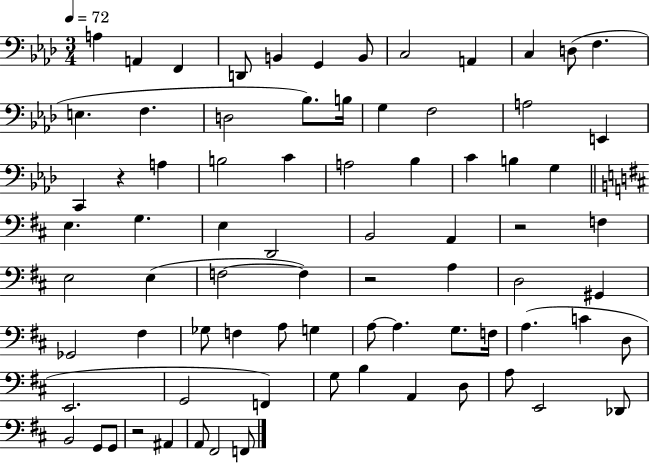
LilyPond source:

{
  \clef bass
  \numericTimeSignature
  \time 3/4
  \key aes \major
  \tempo 4 = 72
  a4 a,4 f,4 | d,8 b,4 g,4 b,8 | c2 a,4 | c4 d8( f4. | \break e4. f4. | d2 bes8.) b16 | g4 f2 | a2 e,4 | \break c,4 r4 a4 | b2 c'4 | a2 bes4 | c'4 b4 g4 | \break \bar "||" \break \key d \major e4. g4. | e4 d,2 | b,2 a,4 | r2 f4 | \break e2 e4( | f2~ f4) | r2 a4 | d2 gis,4 | \break ges,2 fis4 | ges8 f4 a8 g4 | a8~ a4. g8. f16 | a4.( c'4 d8 | \break e,2. | g,2 f,4) | g8 b4 a,4 d8 | a8 e,2 des,8 | \break b,2 g,8 g,8 | r2 ais,4 | a,8 fis,2 f,8 | \bar "|."
}